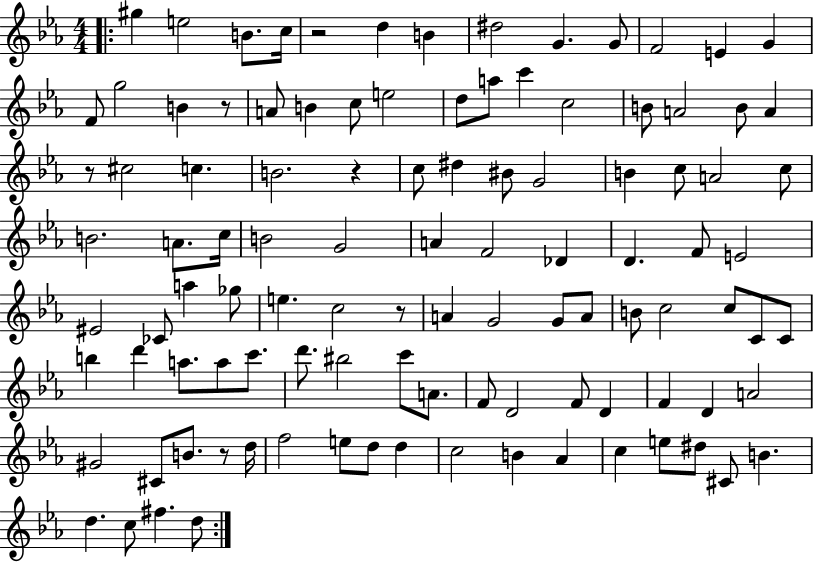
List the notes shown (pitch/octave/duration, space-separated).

G#5/q E5/h B4/e. C5/s R/h D5/q B4/q D#5/h G4/q. G4/e F4/h E4/q G4/q F4/e G5/h B4/q R/e A4/e B4/q C5/e E5/h D5/e A5/e C6/q C5/h B4/e A4/h B4/e A4/q R/e C#5/h C5/q. B4/h. R/q C5/e D#5/q B#4/e G4/h B4/q C5/e A4/h C5/e B4/h. A4/e. C5/s B4/h G4/h A4/q F4/h Db4/q D4/q. F4/e E4/h E#4/h Cb4/e A5/q Gb5/e E5/q. C5/h R/e A4/q G4/h G4/e A4/e B4/e C5/h C5/e C4/e C4/e B5/q D6/q A5/e. A5/e C6/e. D6/e. B#5/h C6/e A4/e. F4/e D4/h F4/e D4/q F4/q D4/q A4/h G#4/h C#4/e B4/e. R/e D5/s F5/h E5/e D5/e D5/q C5/h B4/q Ab4/q C5/q E5/e D#5/e C#4/e B4/q. D5/q. C5/e F#5/q. D5/e